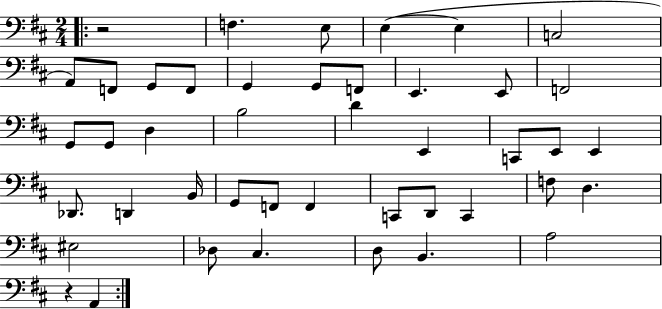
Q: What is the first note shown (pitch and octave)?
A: F3